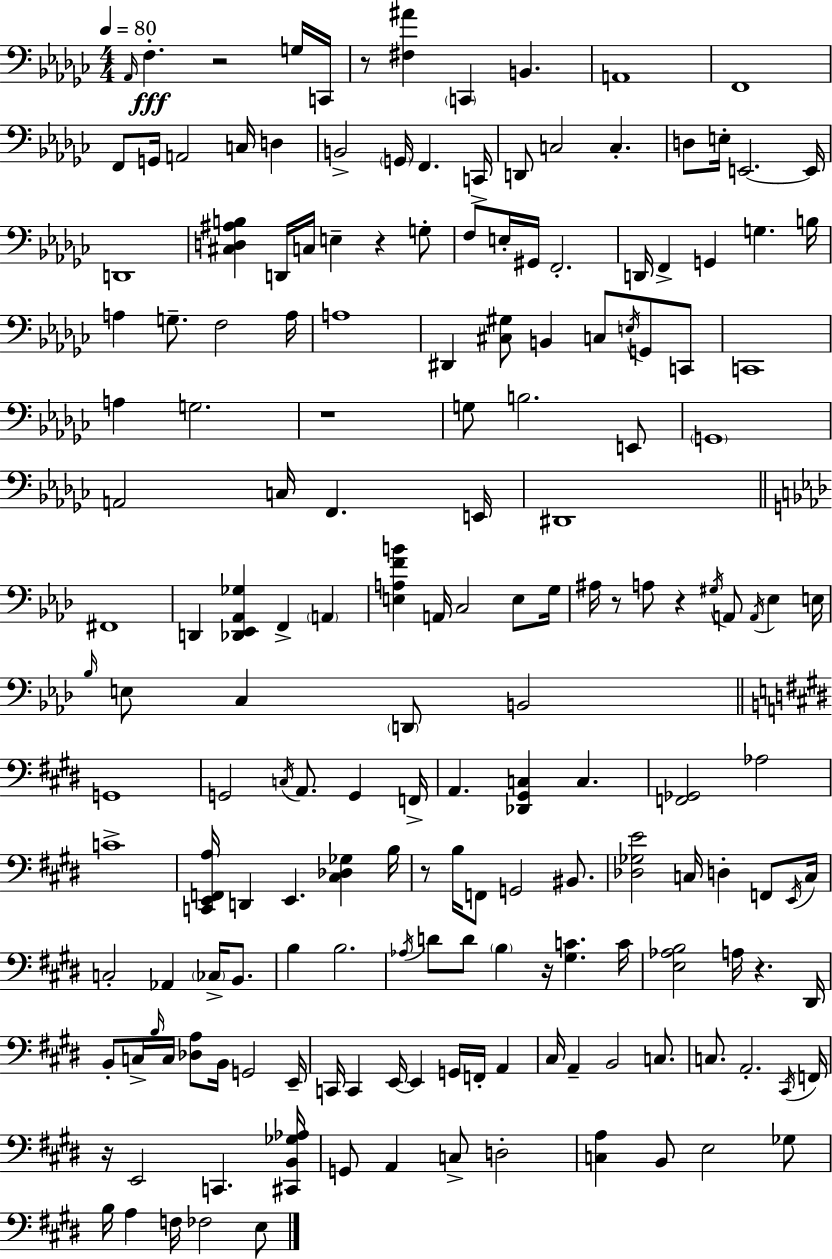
X:1
T:
M:4/4
L:1/8
Q:1/4=80
K:Ebm clef=bass
{A,,/2} !fff!.F,3 z4 =G,/2 =C,,/2 | z [^F,^A]2 =C,,2 =B,,3 | =A,,8 | F,,8 |
F,, =G,,/2 =A,,4 =C,/2 =D,2 | !accent!=B,,4 =G,,/2 F,,3 !accent!=C,,/2 | =D,, =C,4 .=C,3 | =D, .=E,/2 =E,,6- =E,,/2 |
=D,,8 | [^C,=D,^A,=B,]2 =D,,/2 =C,/2 !tenuto!=E,2 z2 .=G, | F, .=E,/2 ^G,,/2 .F,,6 | =D,,/2 !accent!F,,2 =G,,2 =G,3 =B,/2 |
=A,2 !tenuto!=G,3/2 F,4 =A,/2 | =A,8 | ^D,,2 [^C,^G,] =B,,2 =C, {/=E,/2} =G,, =C,, | =C,,8 |
=A,2 =G,6 | z8 | =G, =B,6 =E,, | =G,,8 |
=A,,4 =C,/2 F,,3 =E,,/2 | ^D,,8 ||
K:Fm clef=bass
^F,,8 | =D,,2 [_D,,E,,A,,_G,]2 !accent!F,,2 =A,,2 | [=E,=A,F=B]2 =A,,/2 C,4 =E, G,/2 | ^A,/2 z =A, z2 {/^G,/2} =A,, {/=A,,/2} E,2 =E,/2 |
{B,/2} =E, C,2 =D,, =B,,4 ||
K:E clef=bass
=G,,8 | =G,,4 {/=C,/2} A,,3/2 =G,,2 !accent!=F,,/2 | A,,3 [_D,,G,,=C,]2 =C,3 | [=F,,_G,,]4 _A,4 |
!accent!=C8 | [=C,,E,,=F,,A,]/2 =D,,2 E,,3 [^C,_D,_G,]2 B,/2 | z B,/2 =F,, =G,,4 ^B,,3/2 | [_D,_G,E]4 =C,/2 .=D,2 =F,, {/E,,/2} =C,/2 |
.=C,4 _A,,2 !accent!_C,/2 B,,3/2 | B,2 B,6 | {/_A,/2} =D =D B,2 z/2 [G,=C]3 =C/2 | [E,_A,B,]4 =A,/2 z3 D,,/2 |
.B,, !accent!=C,/2 {B,/2} =C,/2 [_D,A,] B,,/2 =G,,4 !tenuto!E,,/2 | =C,,/2 =C,,2 E,,/2- E,,2 =G,,/2 .=F,,/2 A,,2 | C,/2 !tenuto!A,,2 B,,4 =C,3/2 | =C,3/2 .A,,6 {/^C,,/2} =F,,/2 |
z/2 E,,4 =C,,3 [^C,,B,,_G,_A,]/2 | =G,, A,,2 !accent!=C, .=D,4 | [=C,A,]2 B,, E,4 _G, | B,/2 A,2 =F,/2 _F,4 E, |]